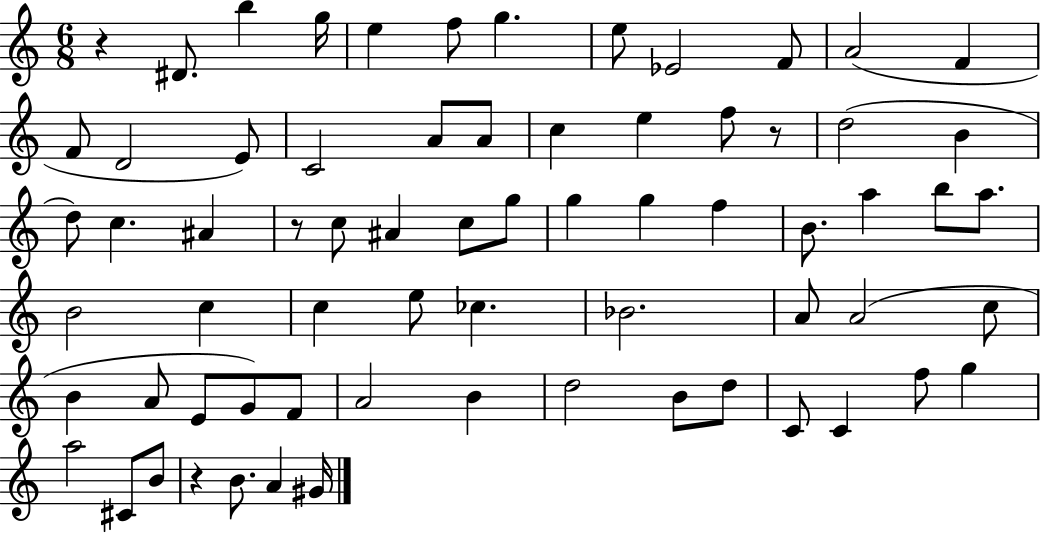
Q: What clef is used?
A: treble